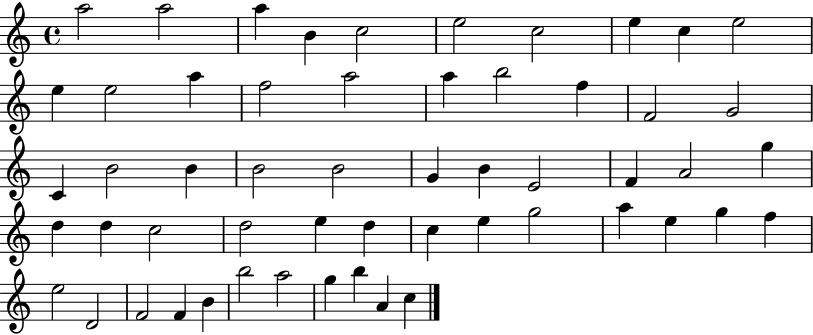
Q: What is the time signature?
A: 4/4